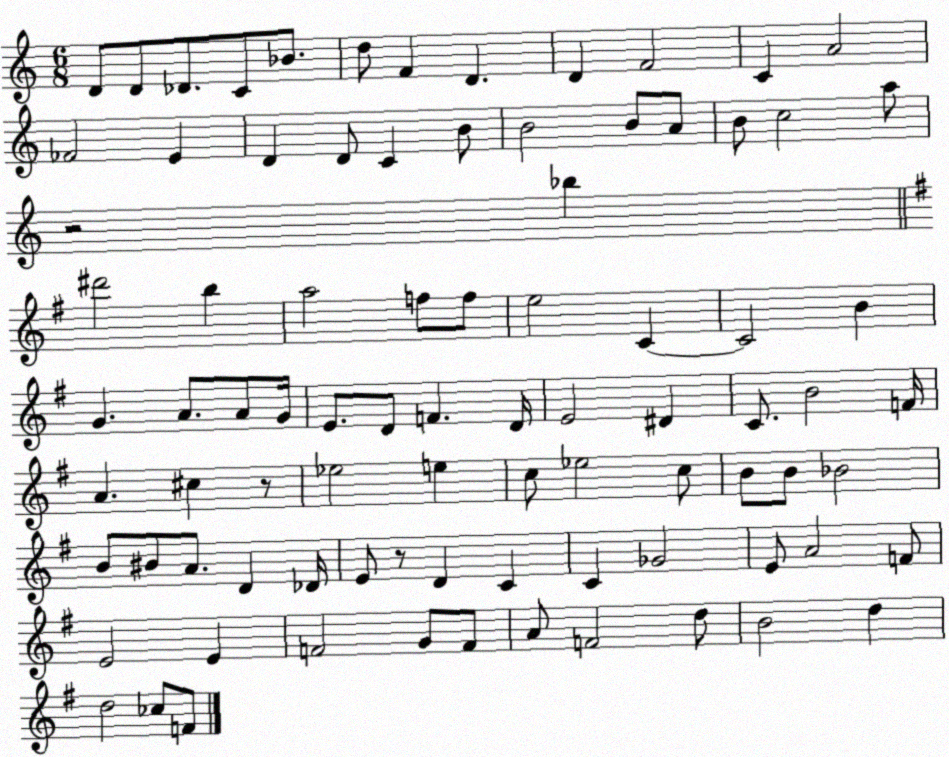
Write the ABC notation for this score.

X:1
T:
M:6/8
L:1/8
K:C
D D _D3/2 C _B3/2 | d F2 D3 | D2 F4 | C2 A4 |
_F4 E2 | D2 D C2 B | B4 B A | B c4 a |
z4 _b2 ||
K:G
^d'4 b2 | a4 =f =f | e4 C2- | C4 B2 |
G3 A3/2 A G/2 | E3/2 D =F3 D/2 | E4 ^D2 | C3/2 B4 =F/2 |
A3 ^c2 z | _e4 =e2 | c _e4 c | B B _B4 |
B ^B A3/2 D2 _D/2 | E z D2 C2 | C2 _G4 | E A4 =F |
E4 E2 | =F4 G =F | A =F4 d | B4 d2 |
d4 _c =F |]